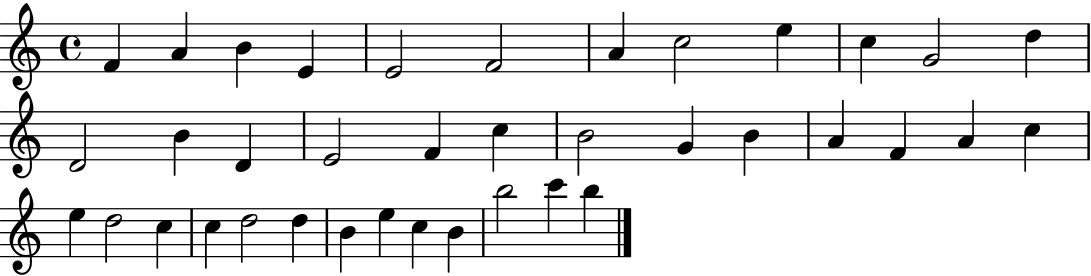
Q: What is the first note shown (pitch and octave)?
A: F4